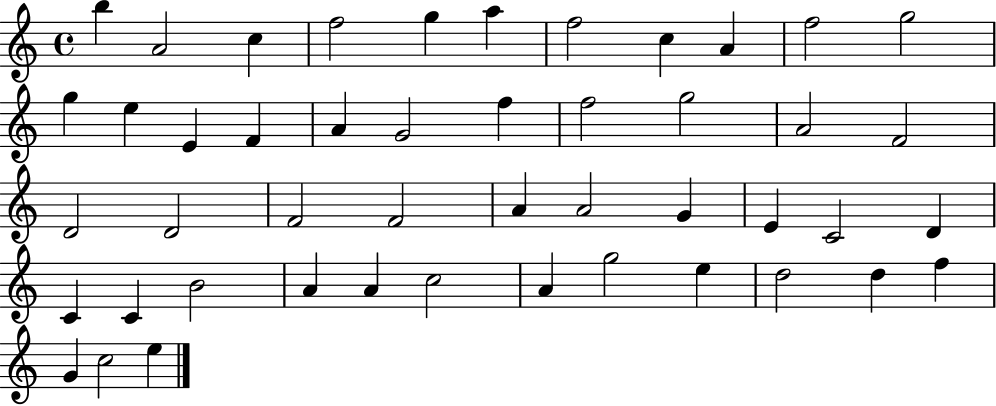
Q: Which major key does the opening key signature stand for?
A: C major